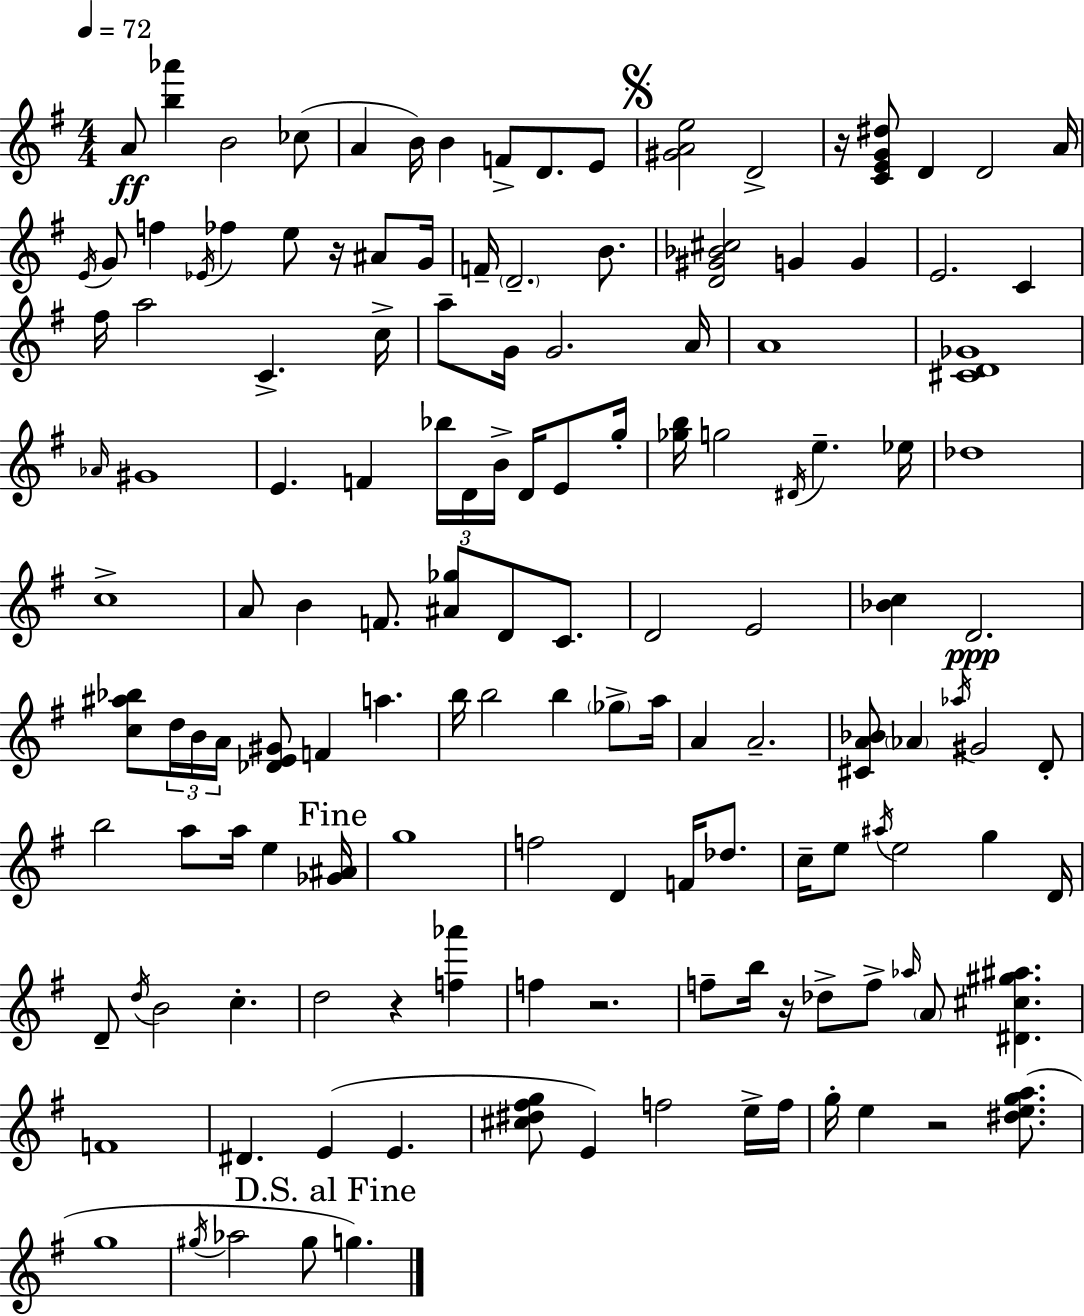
A4/e [B5,Ab6]/q B4/h Cb5/e A4/q B4/s B4/q F4/e D4/e. E4/e [G#4,A4,E5]/h D4/h R/s [C4,E4,G4,D#5]/e D4/q D4/h A4/s {E4/s} G4/e F5/q {Eb4/s} Fb5/q E5/e R/s A#4/e G4/s F4/s D4/h. B4/e. [D4,G#4,Bb4,C#5]/h G4/q G4/q E4/h. C4/q F#5/s A5/h C4/q. C5/s A5/e G4/s G4/h. A4/s A4/w [C#4,D4,Gb4]/w {Ab4/s} G#4/w E4/q. F4/q 3(Bb5/s D4/s B4/s) D4/s E4/e G5/s [Gb5,B5]/s G5/h {D#4/s} E5/q. Eb5/s Db5/w C5/w A4/e B4/q F4/e. [A#4,Gb5]/e D4/e C4/e. D4/h E4/h [Bb4,C5]/q D4/h. [C5,A#5,Bb5]/e 3(D5/s B4/s A4/s) [Db4,E4,G#4]/e F4/q A5/q. B5/s B5/h B5/q Gb5/e A5/s A4/q A4/h. [C#4,A4,Bb4]/e Ab4/q {Ab5/s} G#4/h D4/e B5/h A5/e A5/s E5/q [Gb4,A#4]/s G5/w F5/h D4/q F4/s Db5/e. C5/s E5/e {A#5/s} E5/h G5/q D4/s D4/e {D5/s} B4/h C5/q. D5/h R/q [F5,Ab6]/q F5/q R/h. F5/e B5/s R/s Db5/e F5/e {Ab5/s} A4/e [D#4,C#5,G#5,A#5]/q. F4/w D#4/q. E4/q E4/q. [C#5,D#5,F#5,G5]/e E4/q F5/h E5/s F5/s G5/s E5/q R/h [D#5,E5,G5,A5]/e. G5/w {G#5/s} Ab5/h G#5/e G5/q.